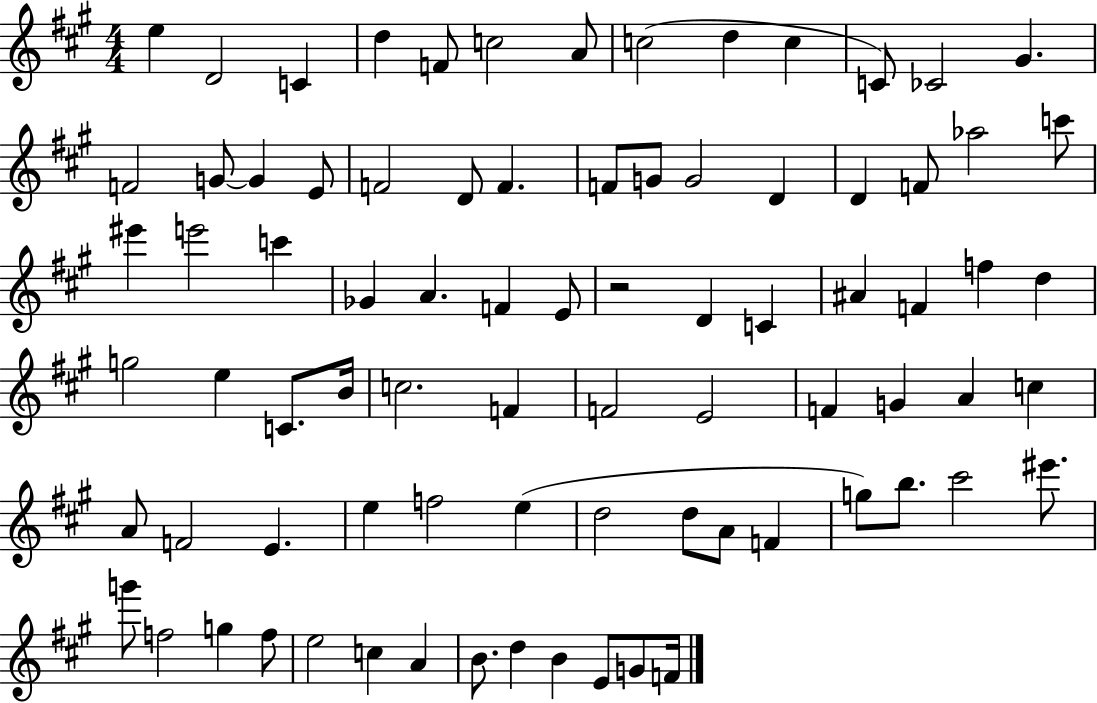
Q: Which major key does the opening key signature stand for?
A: A major